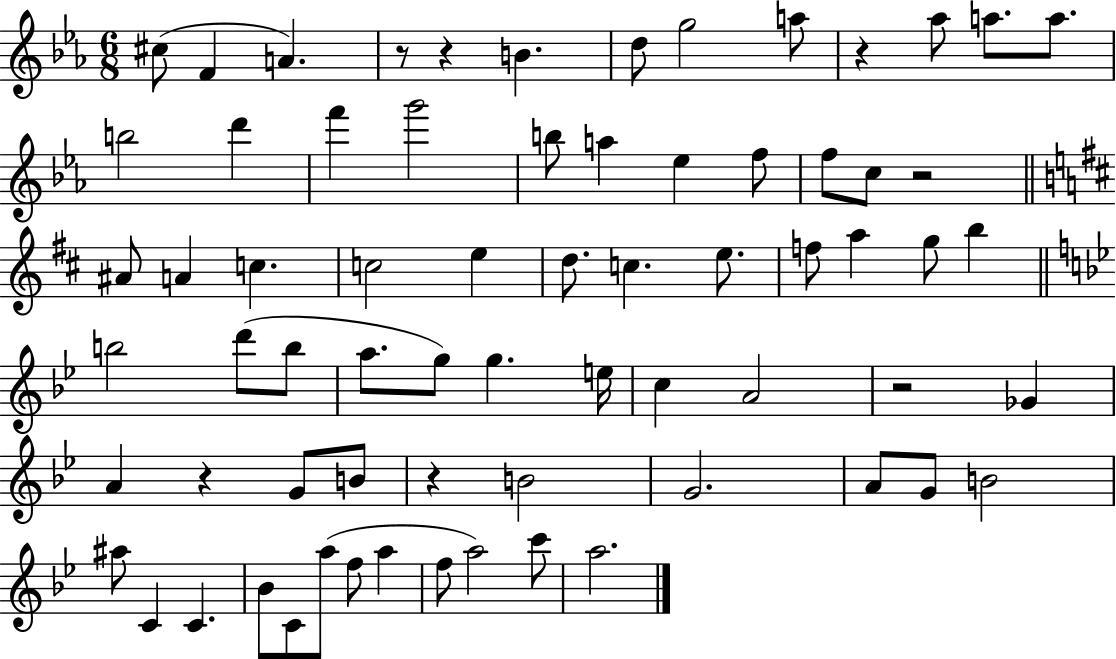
C#5/e F4/q A4/q. R/e R/q B4/q. D5/e G5/h A5/e R/q Ab5/e A5/e. A5/e. B5/h D6/q F6/q G6/h B5/e A5/q Eb5/q F5/e F5/e C5/e R/h A#4/e A4/q C5/q. C5/h E5/q D5/e. C5/q. E5/e. F5/e A5/q G5/e B5/q B5/h D6/e B5/e A5/e. G5/e G5/q. E5/s C5/q A4/h R/h Gb4/q A4/q R/q G4/e B4/e R/q B4/h G4/h. A4/e G4/e B4/h A#5/e C4/q C4/q. Bb4/e C4/e A5/e F5/e A5/q F5/e A5/h C6/e A5/h.